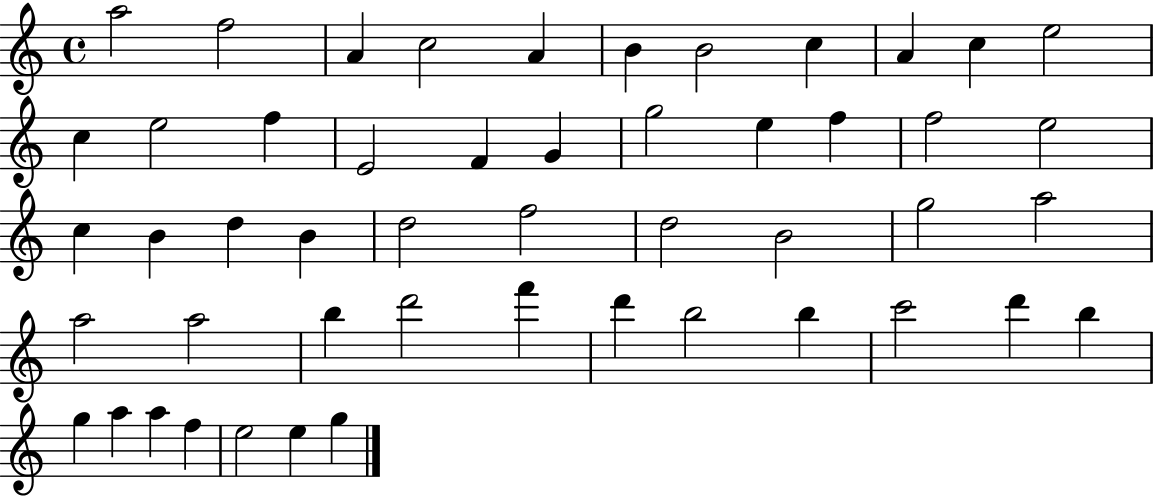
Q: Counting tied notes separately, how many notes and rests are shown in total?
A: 50